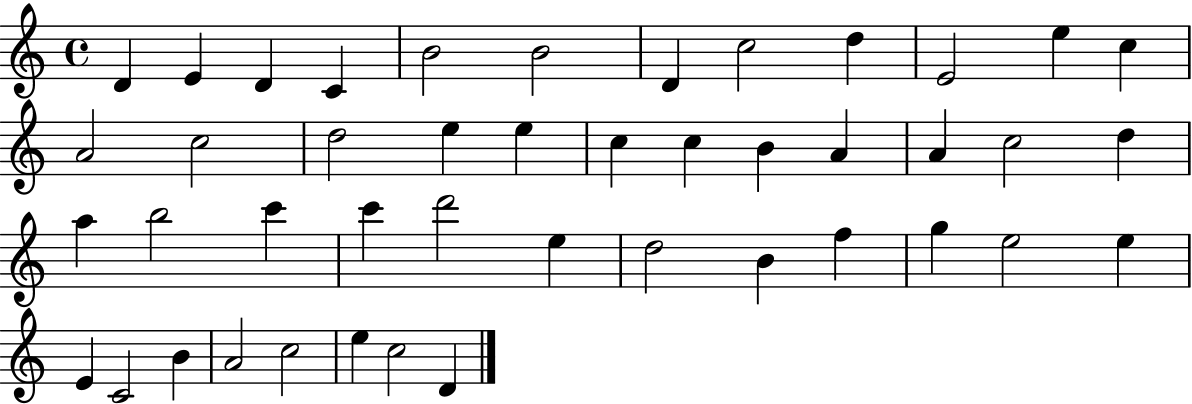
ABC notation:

X:1
T:
M:C
L:1/8
K:C
D2 E2 D2 C2 | B4 B4 | D2 c4 d2 | E4 e2 c2 |
A4 c4 | d4 e2 e2 | c2 c2 B2 A2 | A2 c4 d2 |
a2 b4 c'2 | c'2 d'4 e2 | d4 B2 f2 | g2 e4 e2 |
E2 C4 B2 | A4 c4 | e2 c4 D2 |]